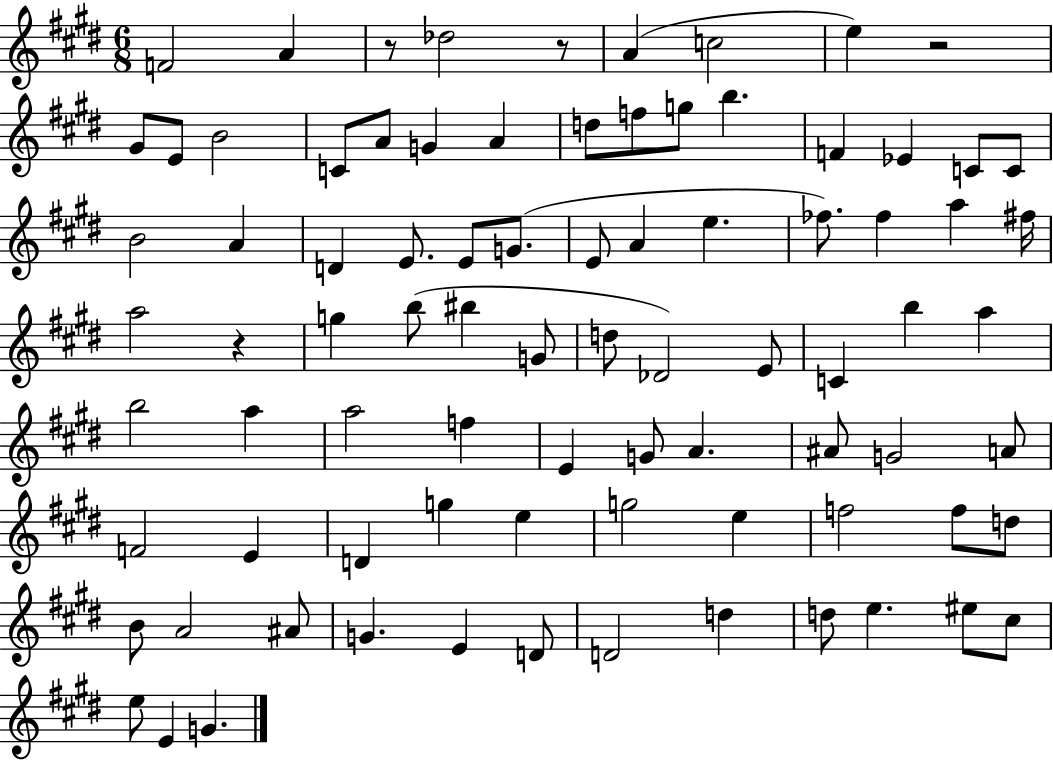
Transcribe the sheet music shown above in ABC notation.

X:1
T:
M:6/8
L:1/8
K:E
=F4 A2 | z _d4 z | (A2 =c4 | e2) z4 |
G E B4 | =C A =G2 A2 | =d =f =g b3 | =F2 _E2 =C =C |
B4 A2 | =D2 E3/2 E (=G3/2 | E A2 e3 | _f3/2) _f2 a2 ^f/2 |
a4 z2 | =g2 (b ^b2 =G | =d _D4) E | =C2 b2 a2 |
b4 a2 | a4 =f2 | E2 =G A3 | ^A =G4 =A |
=F4 E2 | =D2 =g2 e2 | =g4 e2 | =f4 =f =d |
B A4 ^A | =G3 E2 =D | =D4 =d2 | =d e3 ^e c |
e E2 =G3 |]